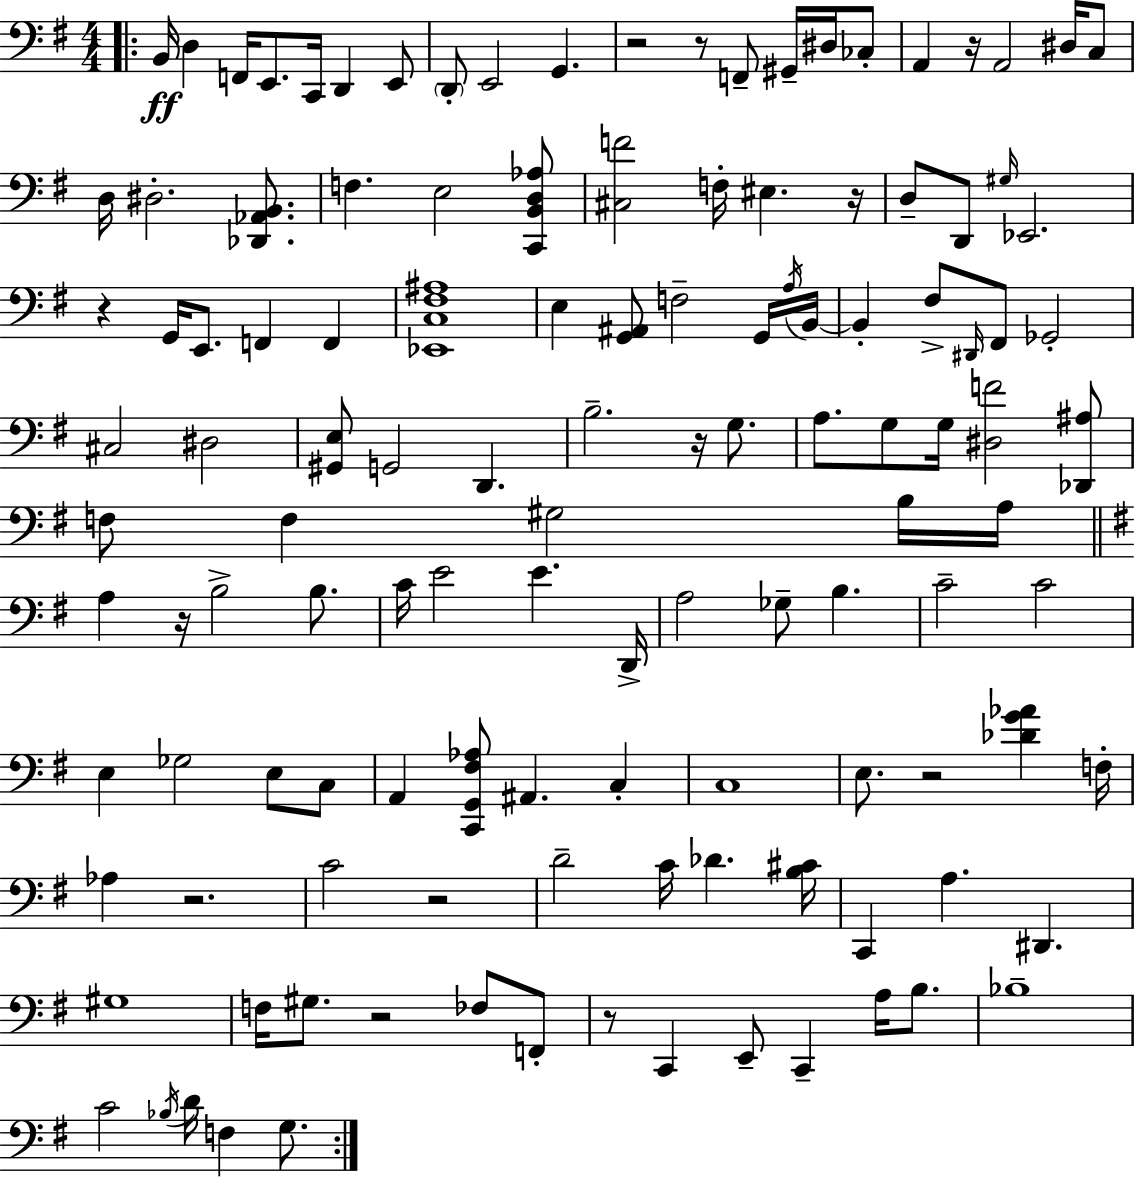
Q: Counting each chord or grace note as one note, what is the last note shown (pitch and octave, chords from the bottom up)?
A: G3